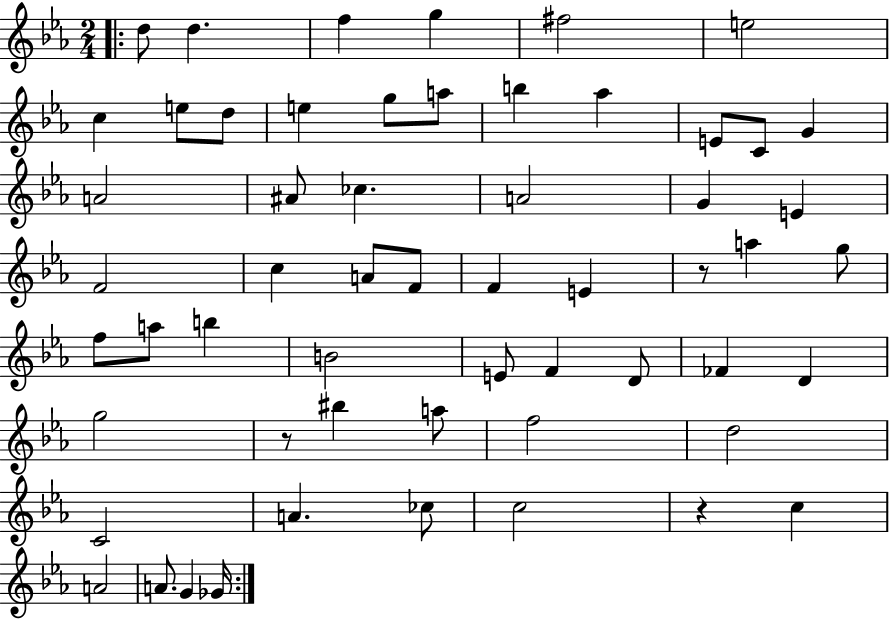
D5/e D5/q. F5/q G5/q F#5/h E5/h C5/q E5/e D5/e E5/q G5/e A5/e B5/q Ab5/q E4/e C4/e G4/q A4/h A#4/e Cb5/q. A4/h G4/q E4/q F4/h C5/q A4/e F4/e F4/q E4/q R/e A5/q G5/e F5/e A5/e B5/q B4/h E4/e F4/q D4/e Fb4/q D4/q G5/h R/e B#5/q A5/e F5/h D5/h C4/h A4/q. Cb5/e C5/h R/q C5/q A4/h A4/e. G4/q Gb4/s